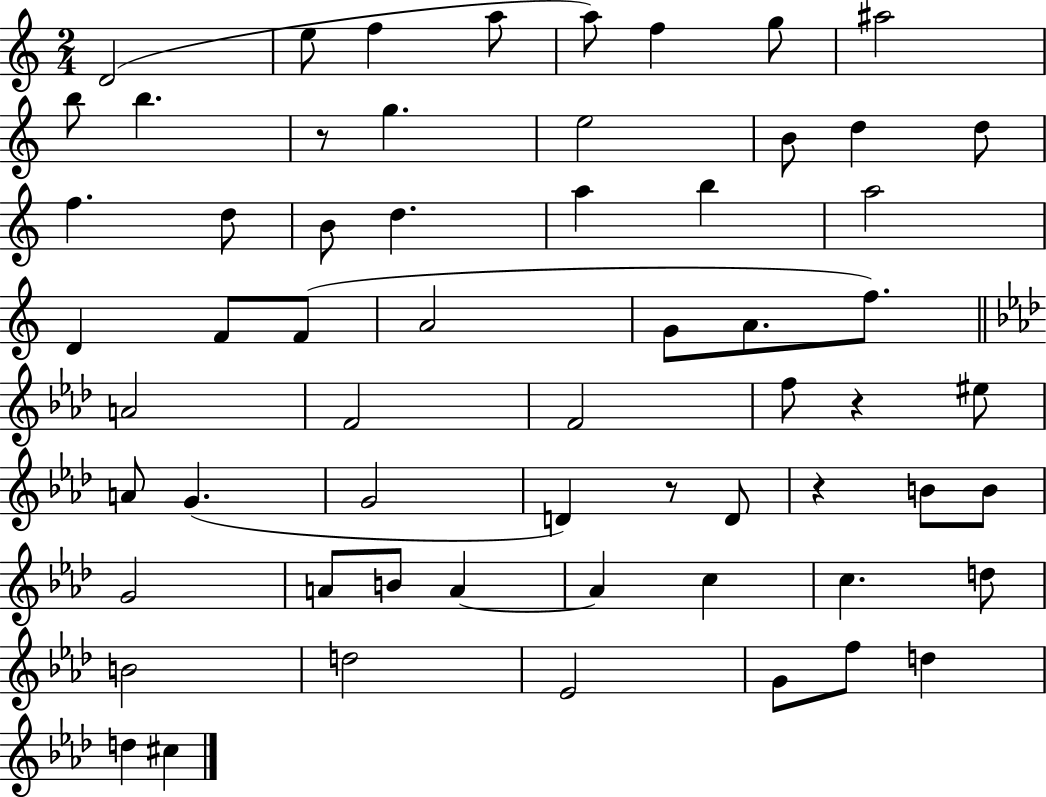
{
  \clef treble
  \numericTimeSignature
  \time 2/4
  \key c \major
  d'2( | e''8 f''4 a''8 | a''8) f''4 g''8 | ais''2 | \break b''8 b''4. | r8 g''4. | e''2 | b'8 d''4 d''8 | \break f''4. d''8 | b'8 d''4. | a''4 b''4 | a''2 | \break d'4 f'8 f'8( | a'2 | g'8 a'8. f''8.) | \bar "||" \break \key aes \major a'2 | f'2 | f'2 | f''8 r4 eis''8 | \break a'8 g'4.( | g'2 | d'4) r8 d'8 | r4 b'8 b'8 | \break g'2 | a'8 b'8 a'4~ | a'4 c''4 | c''4. d''8 | \break b'2 | d''2 | ees'2 | g'8 f''8 d''4 | \break d''4 cis''4 | \bar "|."
}